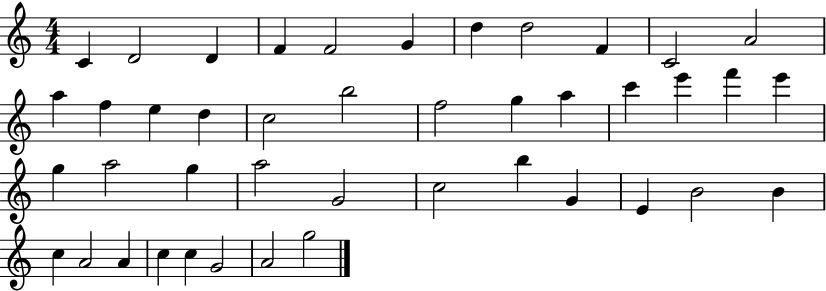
C4/q D4/h D4/q F4/q F4/h G4/q D5/q D5/h F4/q C4/h A4/h A5/q F5/q E5/q D5/q C5/h B5/h F5/h G5/q A5/q C6/q E6/q F6/q E6/q G5/q A5/h G5/q A5/h G4/h C5/h B5/q G4/q E4/q B4/h B4/q C5/q A4/h A4/q C5/q C5/q G4/h A4/h G5/h